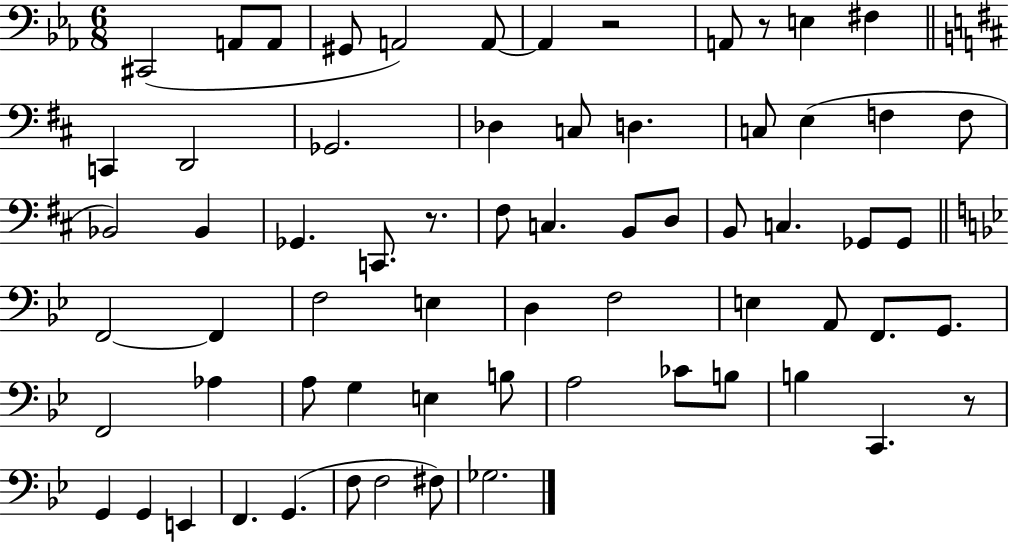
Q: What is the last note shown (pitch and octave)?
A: Gb3